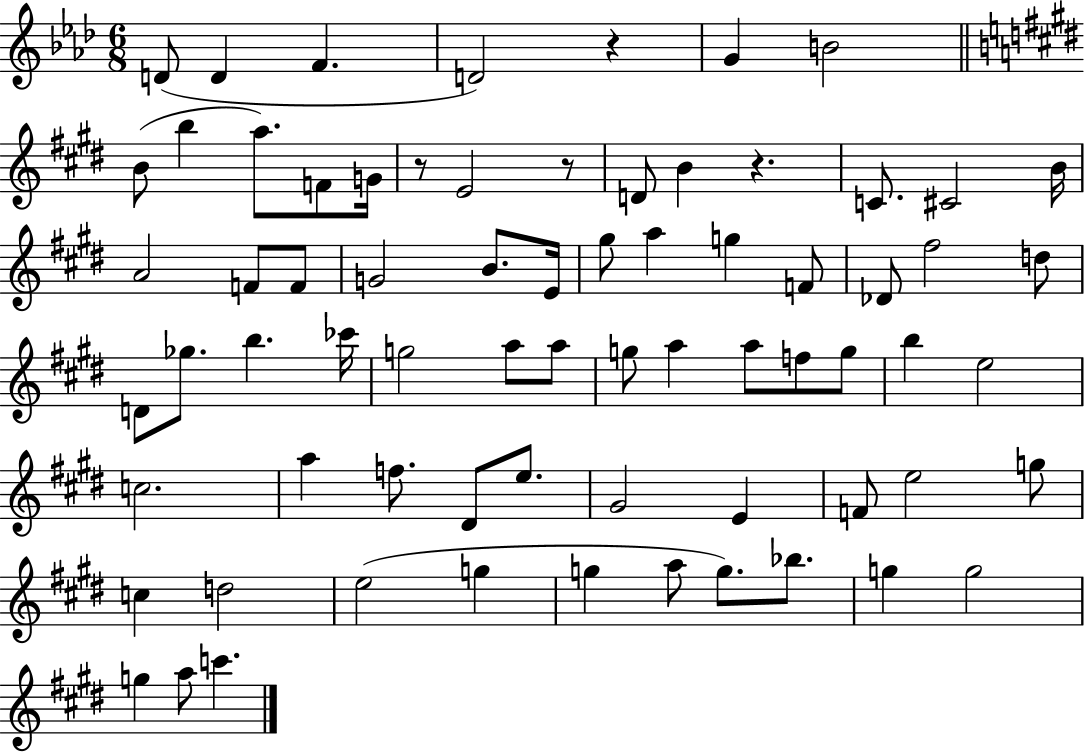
{
  \clef treble
  \numericTimeSignature
  \time 6/8
  \key aes \major
  d'8( d'4 f'4. | d'2) r4 | g'4 b'2 | \bar "||" \break \key e \major b'8( b''4 a''8.) f'8 g'16 | r8 e'2 r8 | d'8 b'4 r4. | c'8. cis'2 b'16 | \break a'2 f'8 f'8 | g'2 b'8. e'16 | gis''8 a''4 g''4 f'8 | des'8 fis''2 d''8 | \break d'8 ges''8. b''4. ces'''16 | g''2 a''8 a''8 | g''8 a''4 a''8 f''8 g''8 | b''4 e''2 | \break c''2. | a''4 f''8. dis'8 e''8. | gis'2 e'4 | f'8 e''2 g''8 | \break c''4 d''2 | e''2( g''4 | g''4 a''8 g''8.) bes''8. | g''4 g''2 | \break g''4 a''8 c'''4. | \bar "|."
}